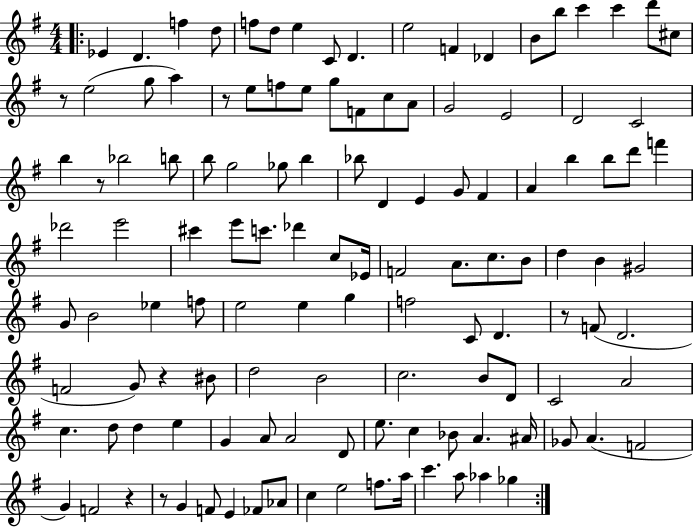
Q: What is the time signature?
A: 4/4